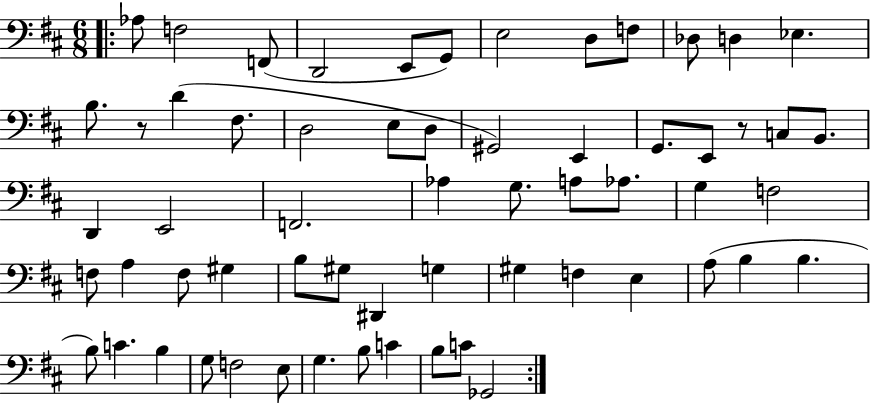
Ab3/e F3/h F2/e D2/h E2/e G2/e E3/h D3/e F3/e Db3/e D3/q Eb3/q. B3/e. R/e D4/q F#3/e. D3/h E3/e D3/e G#2/h E2/q G2/e. E2/e R/e C3/e B2/e. D2/q E2/h F2/h. Ab3/q G3/e. A3/e Ab3/e. G3/q F3/h F3/e A3/q F3/e G#3/q B3/e G#3/e D#2/q G3/q G#3/q F3/q E3/q A3/e B3/q B3/q. B3/e C4/q. B3/q G3/e F3/h E3/e G3/q. B3/e C4/q B3/e C4/e Gb2/h